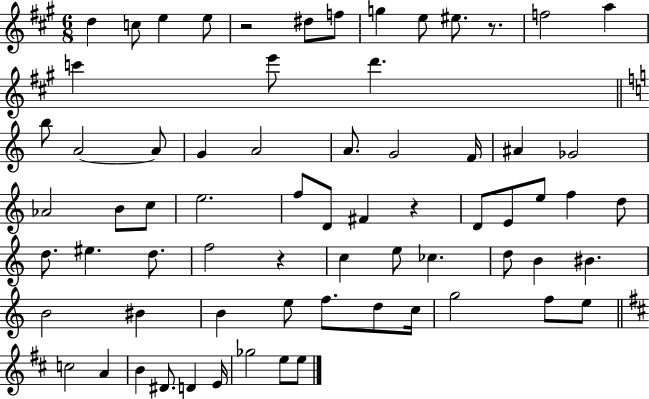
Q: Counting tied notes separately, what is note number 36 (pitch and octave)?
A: D5